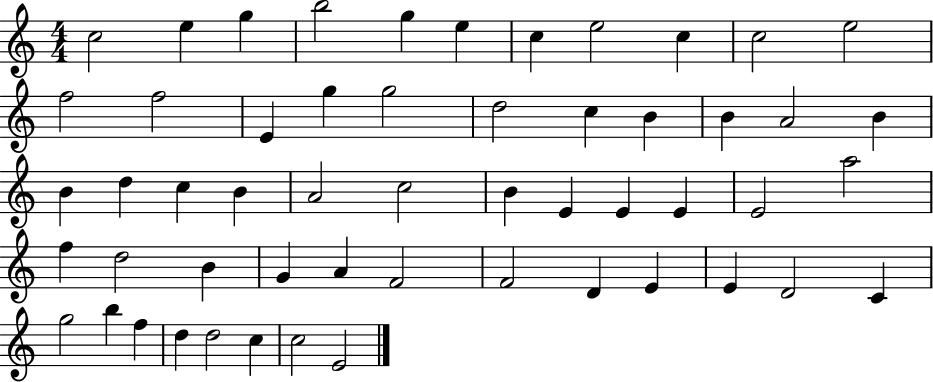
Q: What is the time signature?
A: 4/4